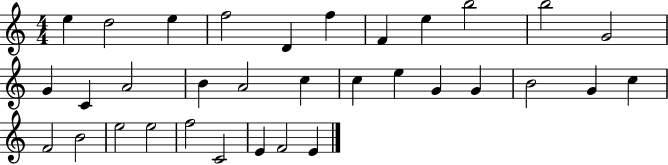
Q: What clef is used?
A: treble